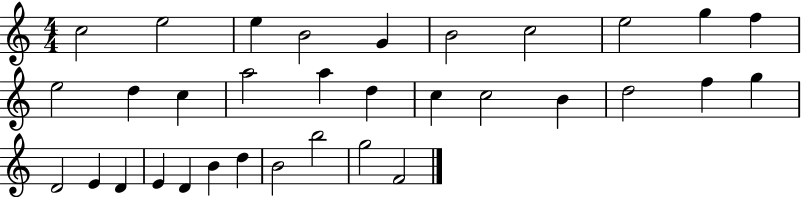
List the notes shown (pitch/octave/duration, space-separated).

C5/h E5/h E5/q B4/h G4/q B4/h C5/h E5/h G5/q F5/q E5/h D5/q C5/q A5/h A5/q D5/q C5/q C5/h B4/q D5/h F5/q G5/q D4/h E4/q D4/q E4/q D4/q B4/q D5/q B4/h B5/h G5/h F4/h